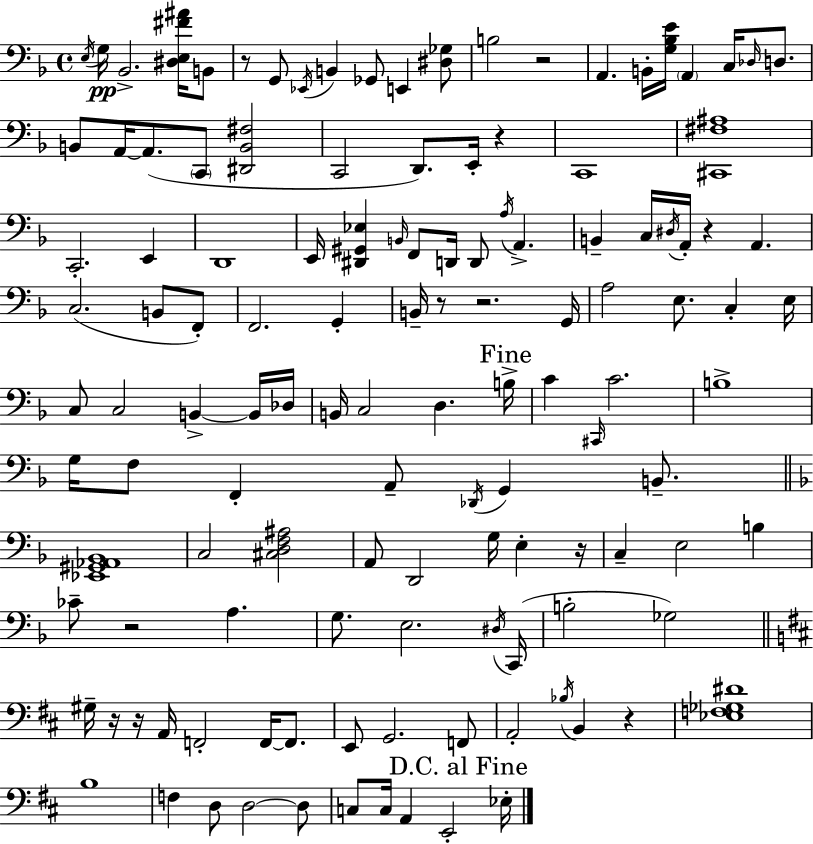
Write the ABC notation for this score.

X:1
T:
M:C
L:1/8
K:F clef=bass
{/E,/2} !pp!G,/2 !accent!B,,6 [^D,E,^F^A]/2 =B,, | z G,, {/_E,,/2} =B,,2 _G,, =E,,2 [^D,_G,] | =B,4 z4 | A,,3 .=B,,/2 [G,_B,E]/2 A,,2 C,/2 {_D,/2} =D,3/2 |
=B,, A,,/2- (A,,3/2 C,, [^D,,=B,,^F,]4 | C,,4 D,,3/2) .E,,/2 z2 | C,,8 | [^C,,^F,^A,]8 |
.C,,6 E,,2 | D,,8 | E,,/2 [^D,,^G,,_E,]2 {=B,,/2} F,, =D,,/2 =D,, {/A,/2} !accent!A,,3 | !tenuto!=B,,2 C,/2 {/^D,/2} .A,,/2 z2 A,,3 |
(C,6 =B,, .F,,) | F,,6 .G,,2 | !tenuto!=B,,/2 z z6 G,,/2 | A,4 E,3/2 .C,2 E,/2 |
C, C,4 !accent!=B,,2- =B,,/2 _D,/2 | =B,,/2 C,4 D,3 !accent!=B,/2 "^Fine"| C2 {^C,,/2} =C6 | !accent!=B,8 |
G,/2 F, .F,,2 !tenuto!A,, {/_D,,/2} G,,2 !tenuto!=B,,3/2 ||
K:Dm clef=bass
[_E,,^G,,_A,,B,,]8 | C,4 [^C,D,F,^A,]4 | A,, D,,4 G,/2 .E,2 z/2 | !tenuto!C,2 E,4 =B,2 |
!tenuto!_C z4 A,3 | G,3/2 E,6 {/^D,/2} (C,,/2 | .=B,4 _G,4) ||
K:D clef=bass
!tenuto!^G,/2 z/2 z/2 A,,/2 .=F,,4 =F,,/2- =F,,3/2 | E,, G,,6 =F,, | .A,,4 {/_B,/2} =B,,2 z2 | [_E,=F,_G,^D]8 |
B,8 | =F,2 D, D,4- D, | =C, =C,/2 A,,2 .E,,4 ._E,/2 "^D.C. al Fine"|]